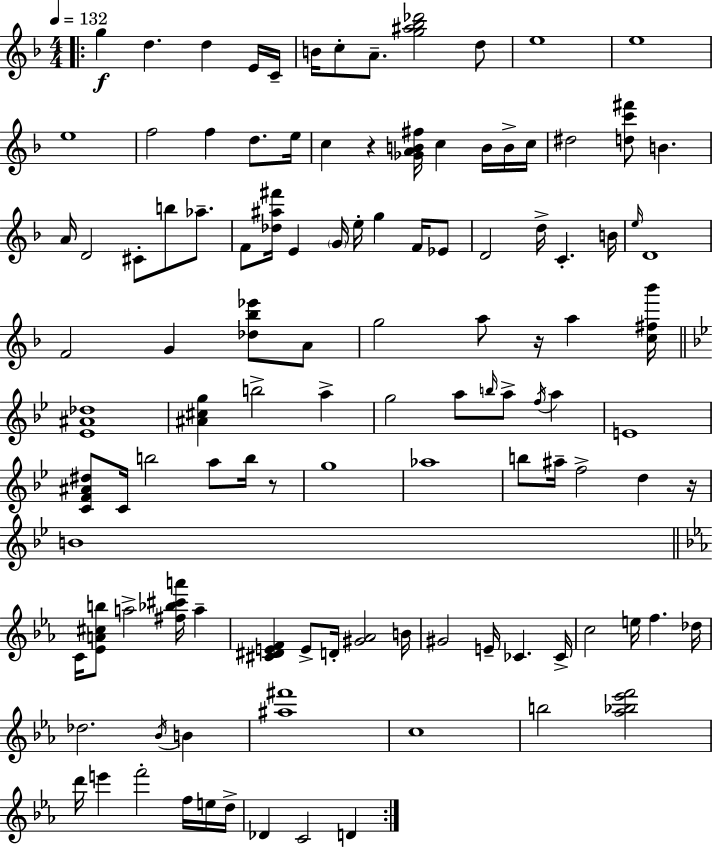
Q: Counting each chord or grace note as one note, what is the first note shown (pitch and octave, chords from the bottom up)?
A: G5